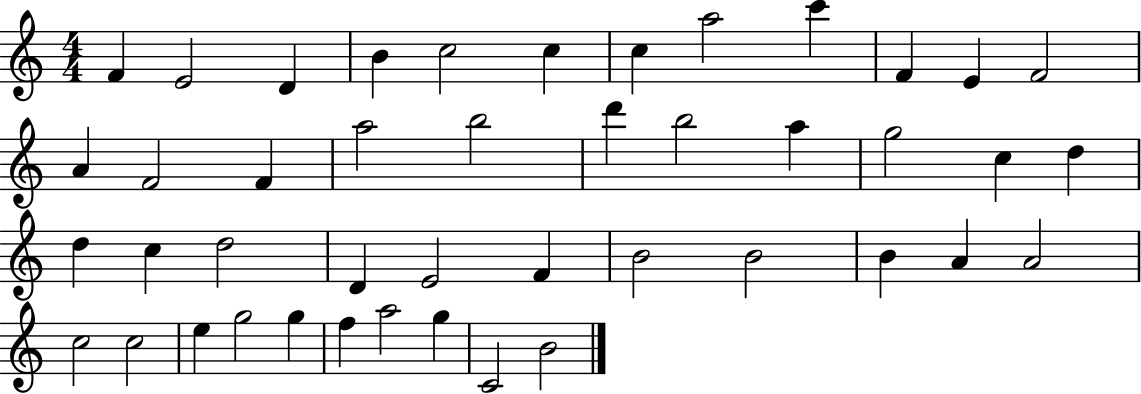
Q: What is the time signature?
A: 4/4